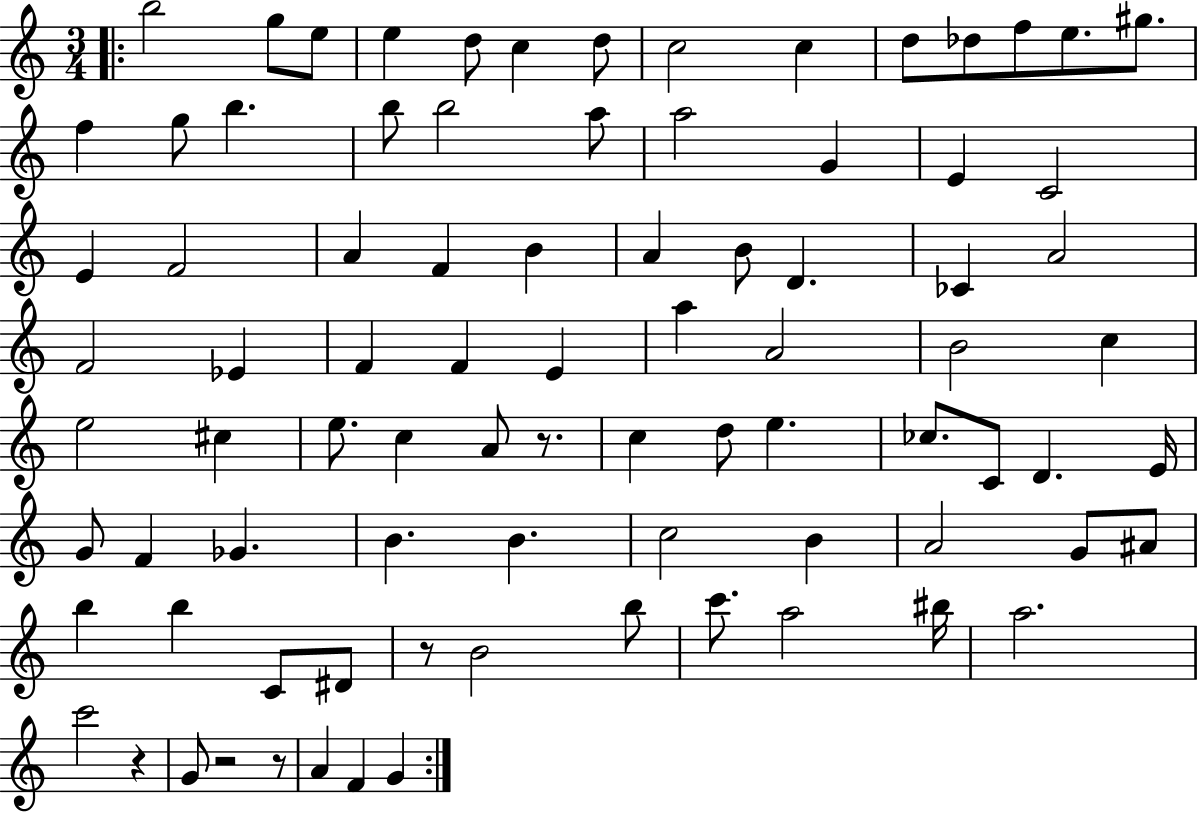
X:1
T:
M:3/4
L:1/8
K:C
|: b4 g e | e2 d c2 d | c4 c2 | d _d f e3/2 ^g3/2 |
f2 g b3 | b b4 a | a4 G2 | E2 C4 |
E2 F4 | A2 F2 B2 | A2 B D3 | _C2 A4 |
F4 _E2 | F2 F2 E2 | a2 A4 | B4 c2 |
e4 ^c2 | e3/2 c2 A z3/2 | c2 d e3 | _c3/2 =C D3 E/2 |
G F2 _G3 | B3 B3 | c4 B2 | A4 G ^A |
b2 b2 C ^D | z B4 b | c'3/2 a4 ^b/2 | a6 |
c'4 z2 | G z4 z | A2 F2 G2 :|